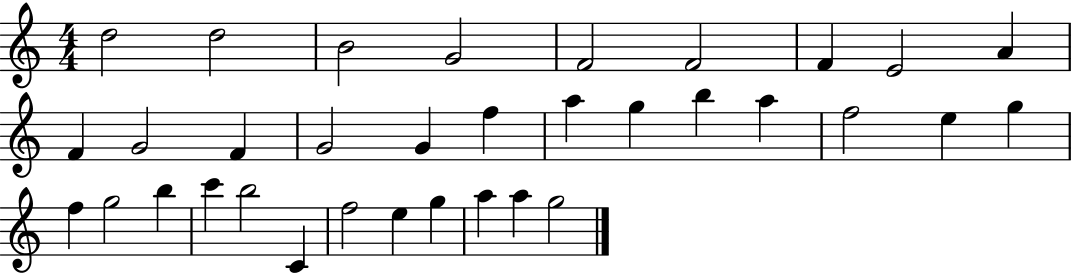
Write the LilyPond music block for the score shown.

{
  \clef treble
  \numericTimeSignature
  \time 4/4
  \key c \major
  d''2 d''2 | b'2 g'2 | f'2 f'2 | f'4 e'2 a'4 | \break f'4 g'2 f'4 | g'2 g'4 f''4 | a''4 g''4 b''4 a''4 | f''2 e''4 g''4 | \break f''4 g''2 b''4 | c'''4 b''2 c'4 | f''2 e''4 g''4 | a''4 a''4 g''2 | \break \bar "|."
}